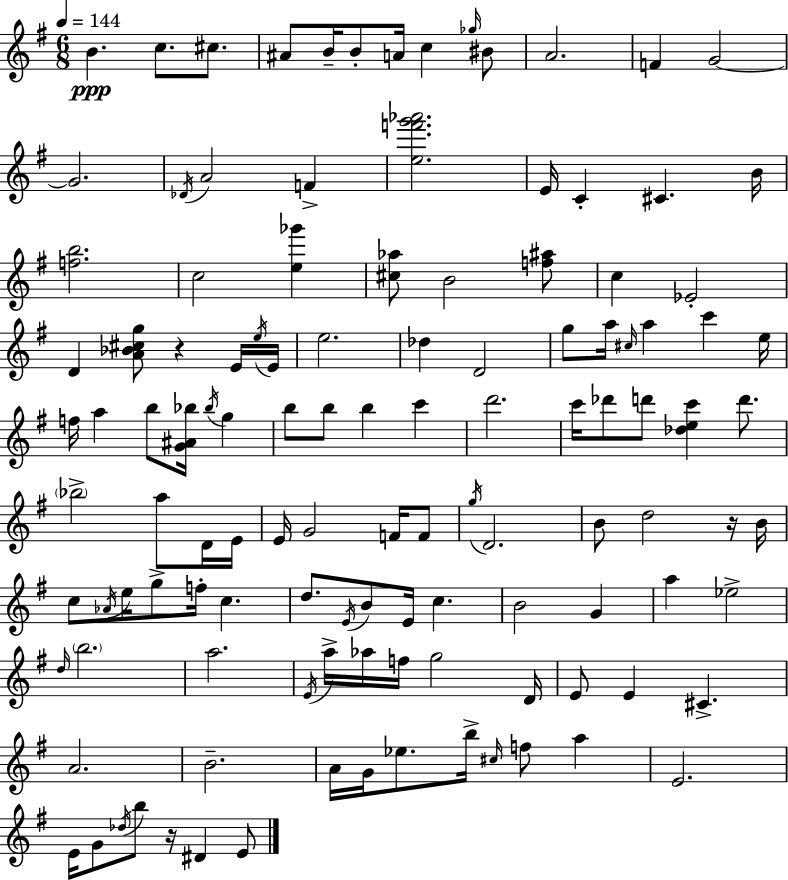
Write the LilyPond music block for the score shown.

{
  \clef treble
  \numericTimeSignature
  \time 6/8
  \key g \major
  \tempo 4 = 144
  b'4.\ppp c''8. cis''8. | ais'8 b'16-- b'8-. a'16 c''4 \grace { ges''16 } bis'8 | a'2. | f'4 g'2~ | \break g'2. | \acciaccatura { des'16 } a'2 f'4-> | <e'' f''' g''' aes'''>2. | e'16 c'4-. cis'4. b'16 | \break <f'' b''>2. | c''2 <e'' ges'''>4 | <cis'' aes''>8 b'2 <f'' ais''>8 | c''4 ees'2-. | \break d'4 <a' bes' cis'' g''>8 r4 e'16 \acciaccatura { e''16 } e'16 | e''2. | des''4 d'2 | g''8 a''16 \grace { cis''16 } a''4 c'''4 e''16 | \break f''16 a''4 b''8 <g' ais' bes''>16 \acciaccatura { bes''16 } g''4 | b''8 b''8 b''4 c'''4 | d'''2. | c'''16 des'''8 d'''8 <des'' e'' c'''>4 d'''8. | \break \parenthesize bes''2-> a''8 d'16 e'16 | e'16 g'2 f'16 f'8 | \acciaccatura { g''16 } d'2. | b'8 d''2 r16 b'16 | \break c''8 \acciaccatura { aes'16 } e''16 g''8-> f''16-. c''4. | d''8. \acciaccatura { e'16 } b'8 e'16 c''4. | b'2 g'4 | a''4 ees''2-> | \break \grace { d''16 } \parenthesize b''2. | a''2. | \acciaccatura { e'16 } a''16-> aes''16 f''16 g''2 d'16 | e'8 e'4 cis'4.-> | \break a'2. | b'2.-- | a'16 g'16 ees''8. b''16-> \grace { cis''16 } f''8 a''4 | e'2. | \break e'16 g'8 \acciaccatura { des''16 } b''8 r16 dis'4 e'8 | \bar "|."
}